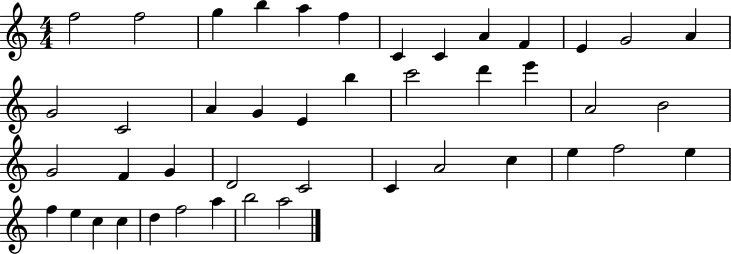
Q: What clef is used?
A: treble